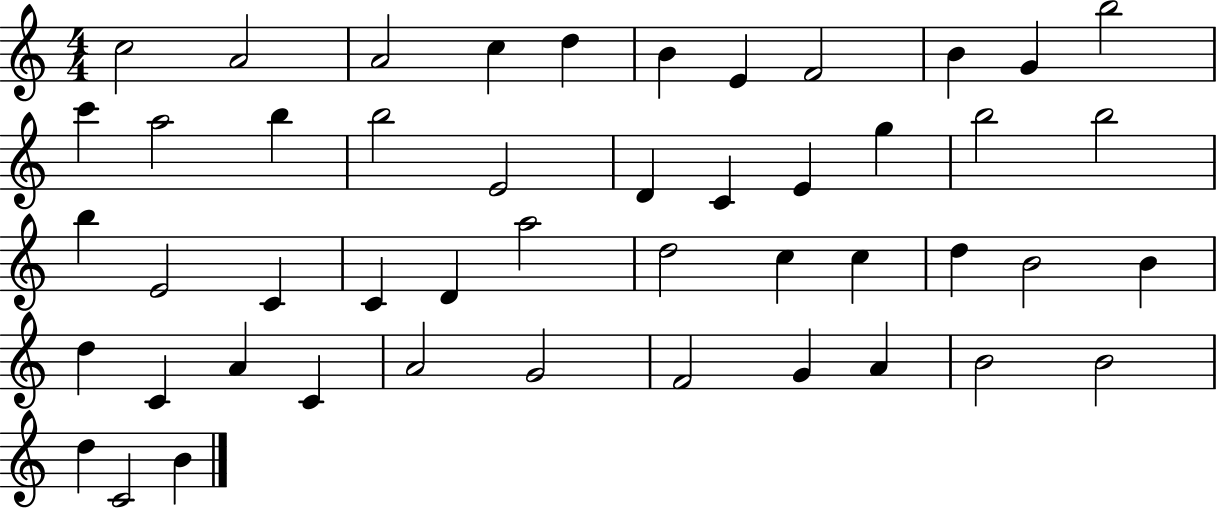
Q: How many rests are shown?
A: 0